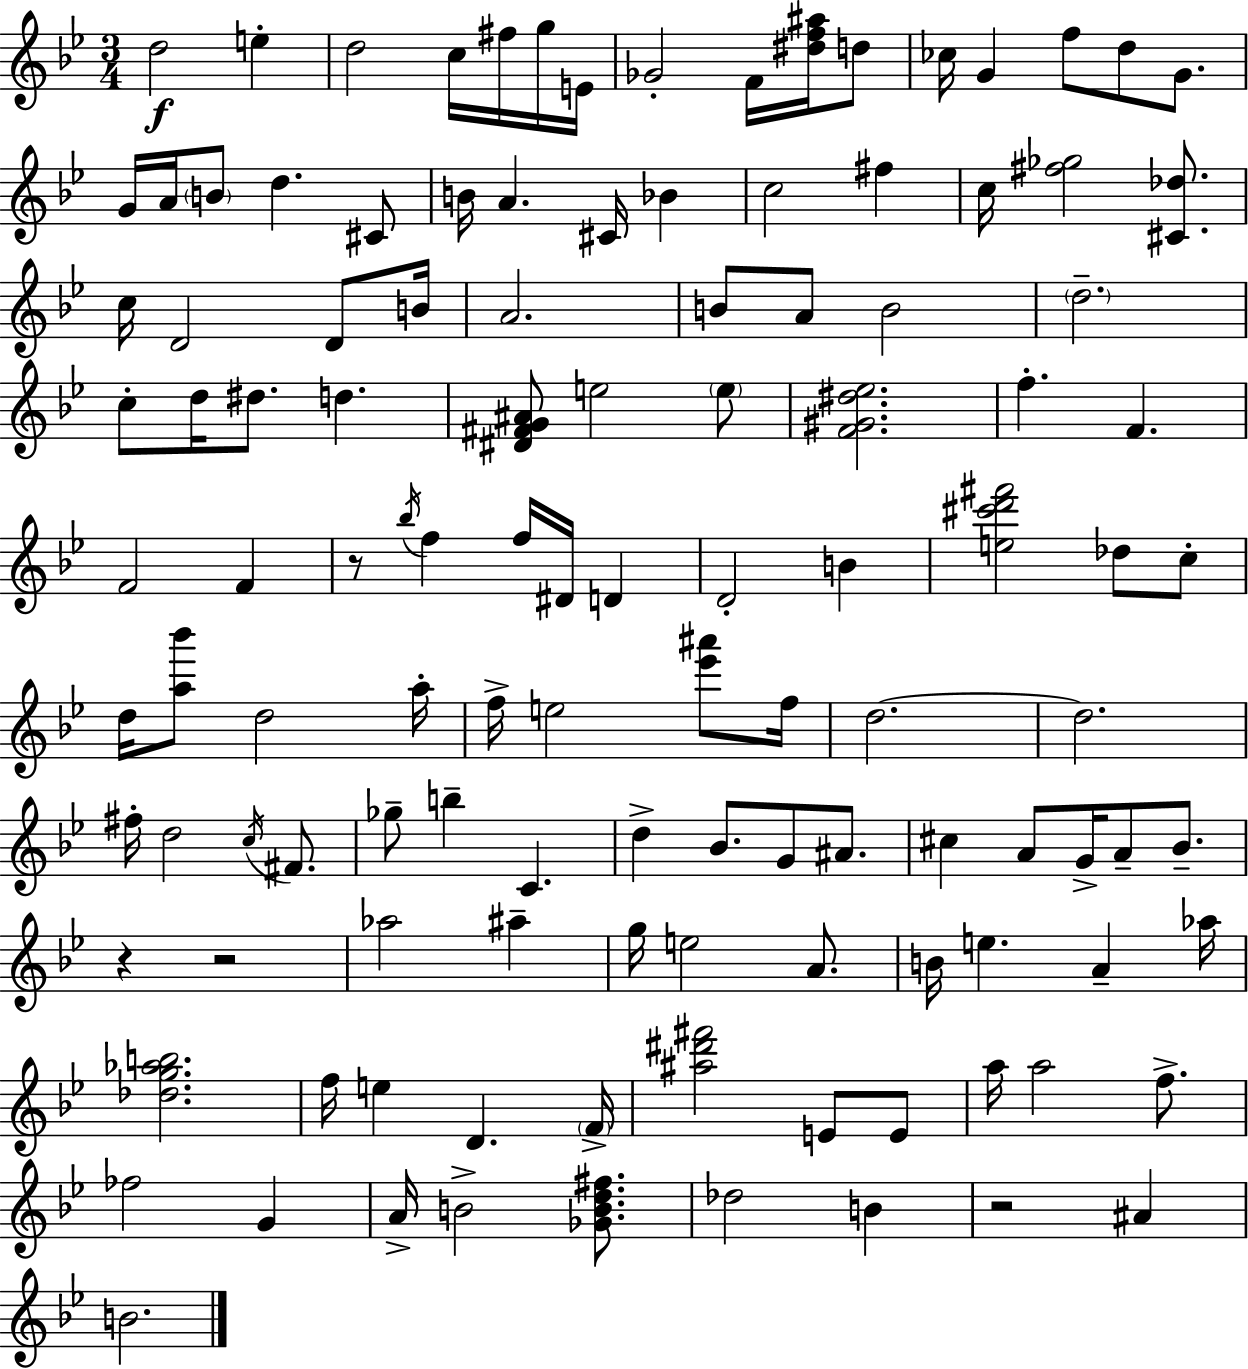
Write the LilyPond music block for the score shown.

{
  \clef treble
  \numericTimeSignature
  \time 3/4
  \key g \minor
  d''2\f e''4-. | d''2 c''16 fis''16 g''16 e'16 | ges'2-. f'16 <dis'' f'' ais''>16 d''8 | ces''16 g'4 f''8 d''8 g'8. | \break g'16 a'16 \parenthesize b'8 d''4. cis'8 | b'16 a'4. cis'16 bes'4 | c''2 fis''4 | c''16 <fis'' ges''>2 <cis' des''>8. | \break c''16 d'2 d'8 b'16 | a'2. | b'8 a'8 b'2 | \parenthesize d''2.-- | \break c''8-. d''16 dis''8. d''4. | <dis' fis' g' ais'>8 e''2 \parenthesize e''8 | <f' gis' dis'' ees''>2. | f''4.-. f'4. | \break f'2 f'4 | r8 \acciaccatura { bes''16 } f''4 f''16 dis'16 d'4 | d'2-. b'4 | <e'' cis''' d''' fis'''>2 des''8 c''8-. | \break d''16 <a'' bes'''>8 d''2 a''16-. | f''16-> e''2 <ees''' ais'''>8 f''16 | d''2.~ | d''2. | \break fis''16-. d''2 \acciaccatura { c''16 } fis'8. | ges''8-- b''4-- c'4. | d''4-> bes'8. g'8 ais'8. | cis''4 a'8 g'16-> a'8-- bes'8.-- | \break r4 r2 | aes''2 ais''4-- | g''16 e''2 a'8. | b'16 e''4. a'4-- aes''16 | \break <des'' g'' aes'' b''>2. | f''16 e''4 d'4. \parenthesize f'16-> | <ais'' dis''' fis'''>2 e'8 e'8 | a''16 a''2 f''8.-> | \break fes''2 g'4 | a'16-> b'2-> <ges' b' d'' fis''>8. | des''2 b'4 | r2 ais'4 | \break b'2. | \bar "|."
}